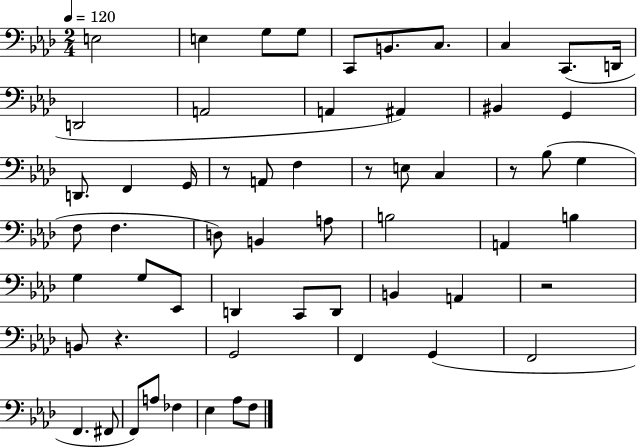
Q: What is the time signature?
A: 2/4